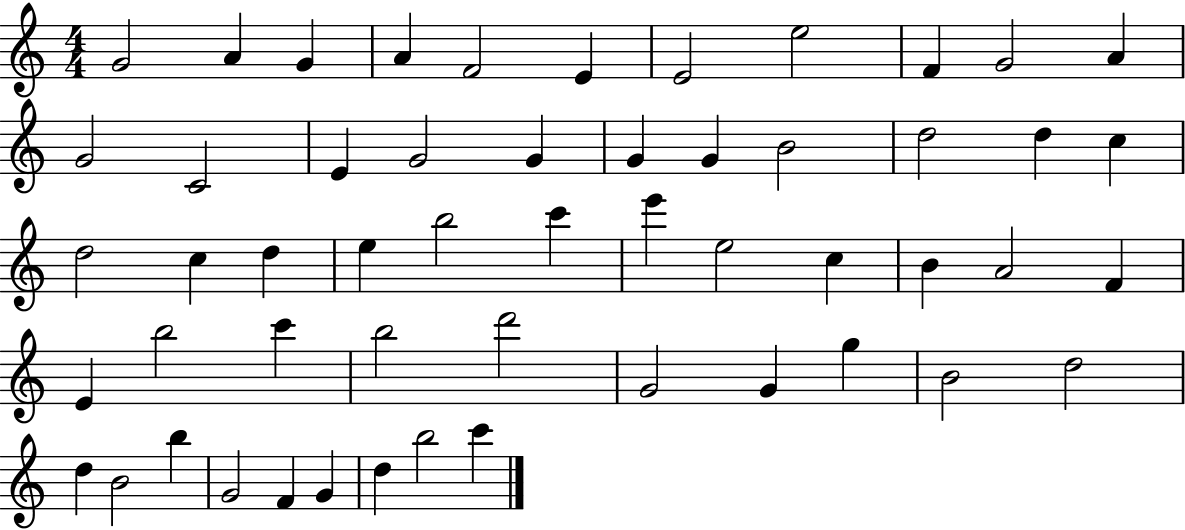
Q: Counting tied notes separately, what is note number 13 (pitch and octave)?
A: C4